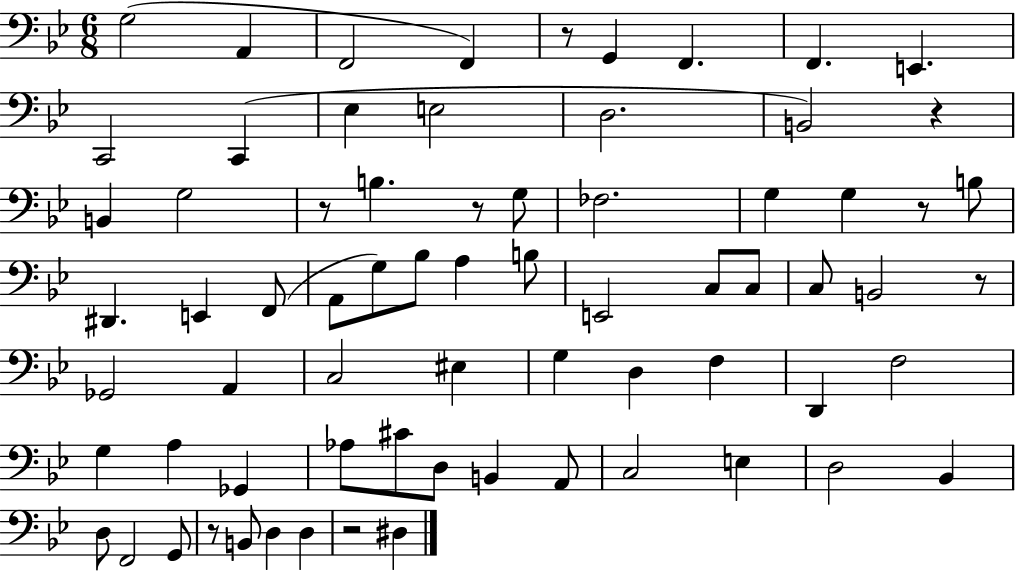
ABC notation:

X:1
T:
M:6/8
L:1/8
K:Bb clef=bass
(G,4 A,,2 | F,,4 F,,2) | z G,,2 F,,3 | F,,3 =E,,3 |
C,,4 (C,,2 | E,2 =E,4 | D,6 | =B,,4) z2 |
=B,,2 G,4 | z =B,3 z G, | _F,6 | G,2 G,2 z =B, |
^D,,3 =E,,2 (F,, | A,, G,) B, A,2 =B, | =E,,4 C, C, | C, =B,,4 z |
_G,,4 A,,2 | C,4 ^E,2 | G,2 D,2 F,2 | D,,2 F,4 |
G,2 A,2 _G,,2 | _A, ^C D, =B,,2 =A,, | C,4 =E,2 | D,4 B,,2 |
D, F,,4 G,, | z =B,, D,2 D,2 | z4 ^D,2 |]